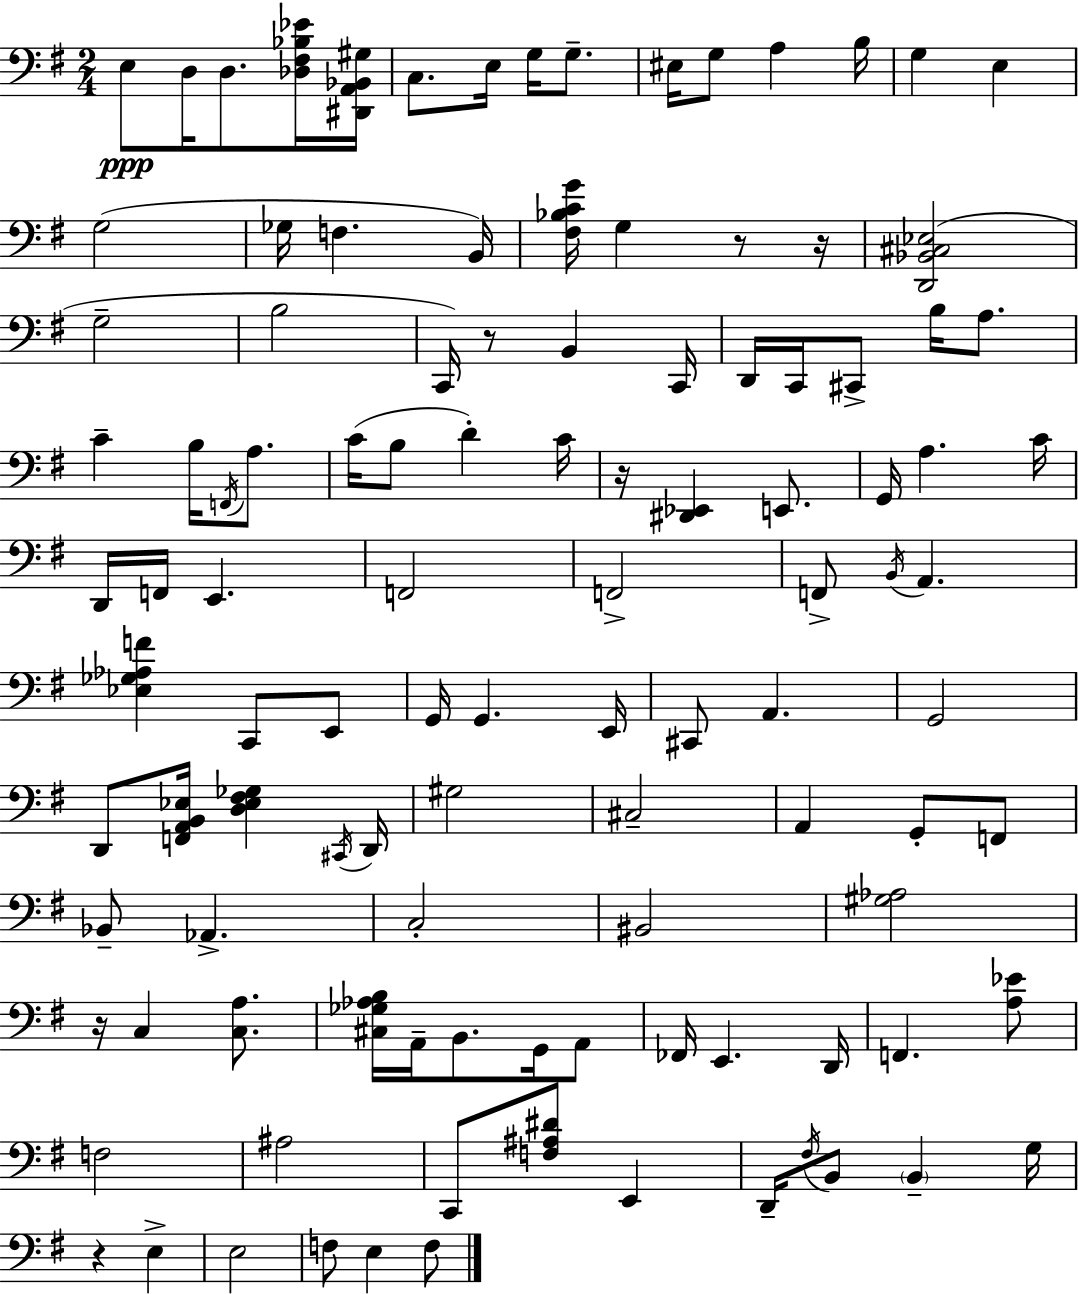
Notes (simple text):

E3/e D3/s D3/e. [Db3,F#3,Bb3,Eb4]/s [D#2,A2,Bb2,G#3]/s C3/e. E3/s G3/s G3/e. E#3/s G3/e A3/q B3/s G3/q E3/q G3/h Gb3/s F3/q. B2/s [F#3,Bb3,C4,G4]/s G3/q R/e R/s [D2,Bb2,C#3,Eb3]/h G3/h B3/h C2/s R/e B2/q C2/s D2/s C2/s C#2/e B3/s A3/e. C4/q B3/s {F2/s} A3/e. C4/s B3/e D4/q C4/s R/s [D#2,Eb2]/q E2/e. G2/s A3/q. C4/s D2/s F2/s E2/q. F2/h F2/h F2/e {B2/s} A2/q. [Eb3,Gb3,Ab3,F4]/q C2/e E2/e G2/s G2/q. E2/s C#2/e A2/q. G2/h D2/e [F2,A2,B2,Eb3]/s [D3,Eb3,F#3,Gb3]/q {C#2/s} D2/s G#3/h C#3/h A2/q G2/e F2/e Bb2/e Ab2/q. C3/h B#2/h [G#3,Ab3]/h R/s C3/q [C3,A3]/e. [C#3,Gb3,Ab3,B3]/s A2/s B2/e. G2/s A2/e Fb2/s E2/q. D2/s F2/q. [A3,Eb4]/e F3/h A#3/h C2/e [F3,A#3,D#4]/e E2/q D2/s {F#3/s} B2/e B2/q G3/s R/q E3/q E3/h F3/e E3/q F3/e